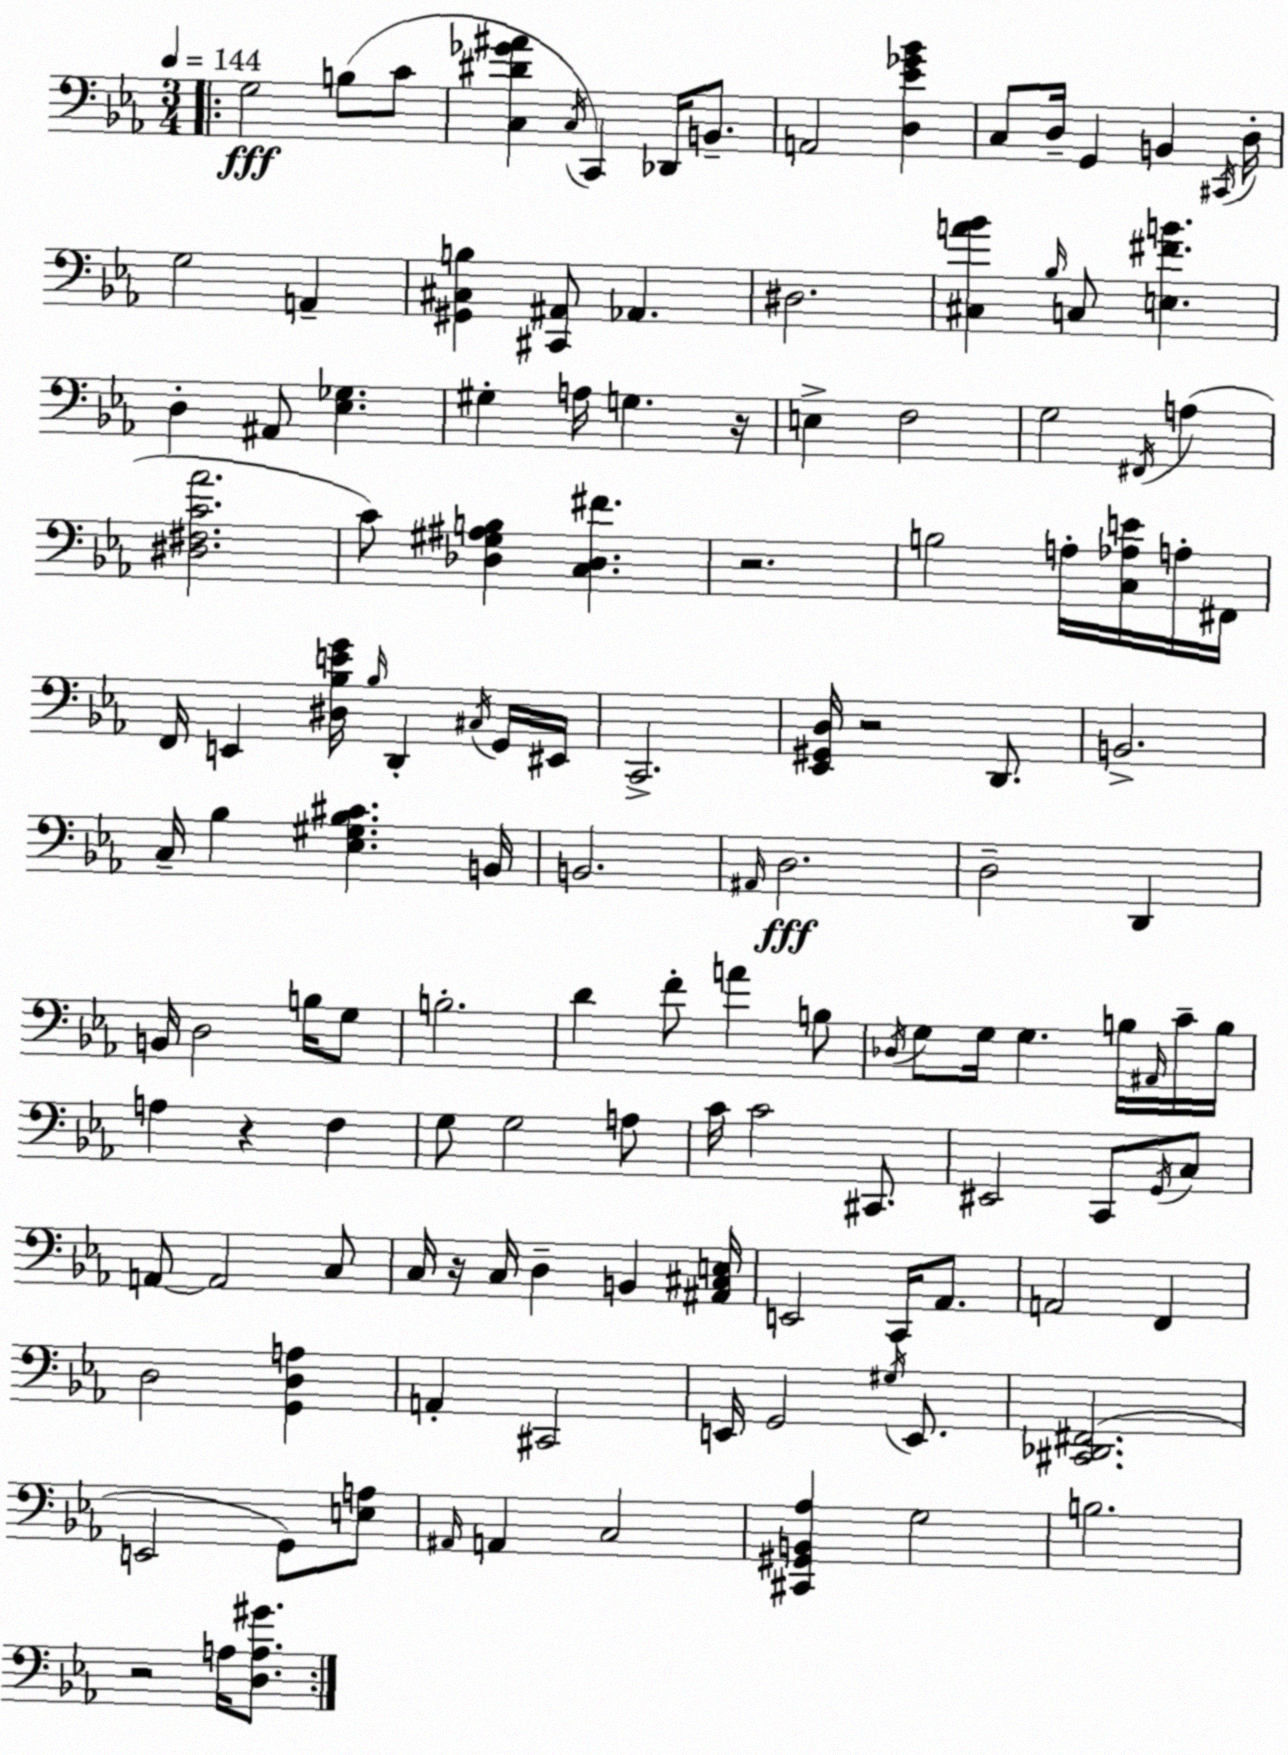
X:1
T:
M:3/4
L:1/8
Q:1/4=144
K:Eb clef=bass
|: !fff!G,4 (=B, C | [C,^D_G^A]2 {/C,/2} C,,2) _D,,/2 !tenuto!=B,,3/2 | =A,,4 [D,E_GB]2 | C, !tenuto!D,/2 G,,2 =B,,2 {/^C,,/2} .D,/2 |
G,4 !tenuto!=A,,2 | [^G,,^C,=B,]2 [^C,,^A,,] _A,,3 | ^D,6 | [^C,=AB]2 {B,/2} =C, [=E,^F=B]3 |
.D,2 ^A,, [E,_G,]3 | .^G,2 =A,/2 =G,3 z/2 | !accent!=E,2 F,4 | G,4 {/^F,,/2} (=A,2 |
[^D,^F,CA]6 | C) [_D,^G,^A,=B,]2 [C,_D,^F]3 | z6 | =B,4 .=A,/2 [C,_A,=E]/2 .=A,/2 ^F,,/2 |
F,,/2 =E,,2 [^D,B,=EG]/2 {B,/2} .=D,,2 {/^C,/2} G,,/2 ^E,,/2 | !accent!C,,6 | [E,,^G,,D,]/2 z4 D,,3/2 | !accent!=B,,6 |
!tenuto!C,/2 B,2 [E,^G,B,^C]3 =B,,/2 | =B,,6 | {^A,,/2} !fff!D,6 | !tenuto!D,4 D,,2 |
=B,,/2 D,4 =B,/2 G, | .=B,6 | D2 .F =A2 =B, | {/_D,/2} G, G,/2 G,3 =B,/2 {^A,,/2} !tenuto!C/2 =B,/2 |
=A,2 z2 F,2 | G, G,4 =A, | C/2 C4 ^C,,3/2 | ^E,,4 C,, {/G,,/2} C, |
=A,,- =A,,4 C, | C,/2 z/2 C,/2 !tenuto!D,2 =B,,2 [^A,,^C,=E,]/2 | =E,,4 C,,/2 A,,3/2 | =A,,4 F,,2 |
D,4 [G,,D,=A,]2 | .=A,,2 ^C,,4 | =E,,/2 G,,4 {/^G,/2} =E,,3/2 | ([^C,,_D,,^F,,]6 |
=E,,4 G,,) [=E,=A,] | {^A,,/2} =A,,2 C,4 | [^C,,^G,,=B,,A,]2 =G,4 | =B,6 |
z4 =A,/2 [D,=A,^G]3/2 :|